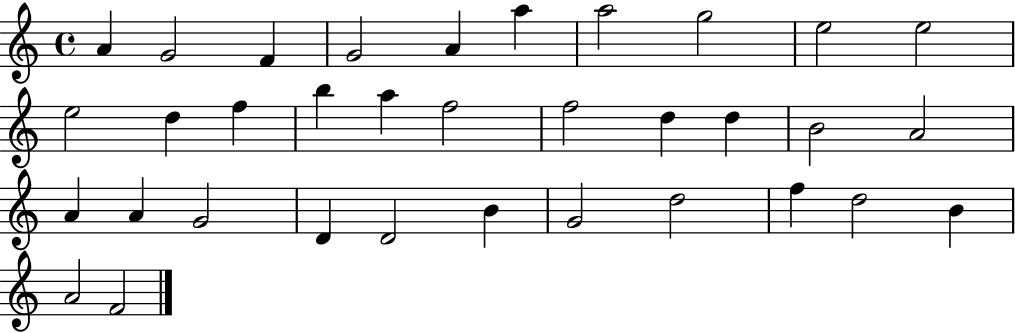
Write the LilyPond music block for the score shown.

{
  \clef treble
  \time 4/4
  \defaultTimeSignature
  \key c \major
  a'4 g'2 f'4 | g'2 a'4 a''4 | a''2 g''2 | e''2 e''2 | \break e''2 d''4 f''4 | b''4 a''4 f''2 | f''2 d''4 d''4 | b'2 a'2 | \break a'4 a'4 g'2 | d'4 d'2 b'4 | g'2 d''2 | f''4 d''2 b'4 | \break a'2 f'2 | \bar "|."
}